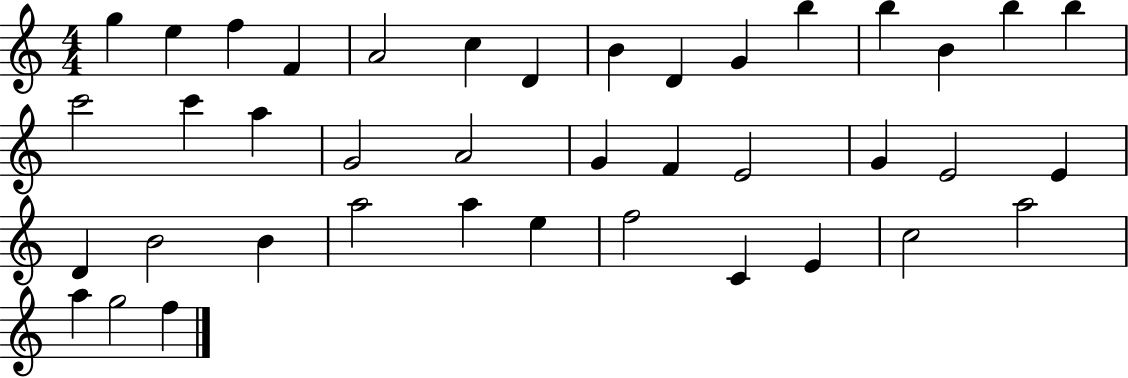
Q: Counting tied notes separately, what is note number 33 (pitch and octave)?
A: F5